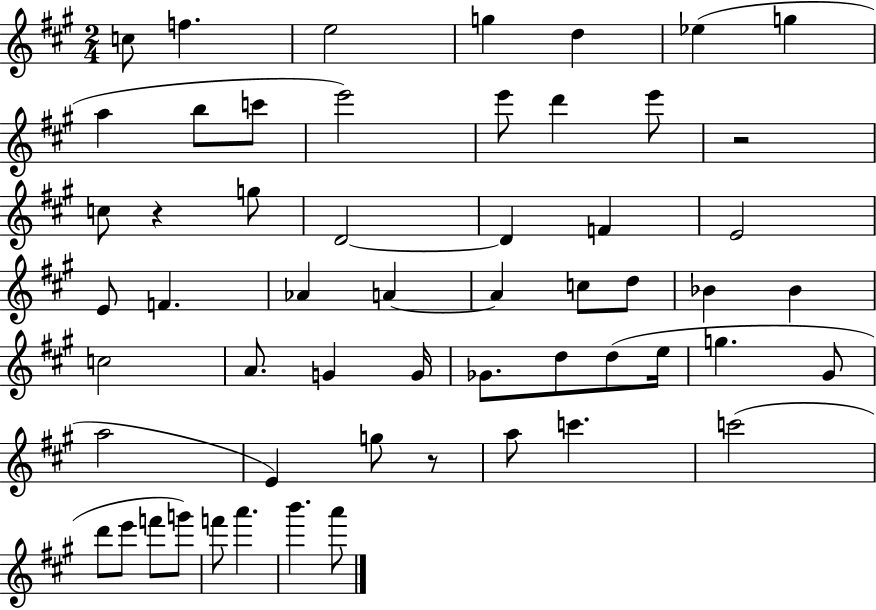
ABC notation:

X:1
T:
M:2/4
L:1/8
K:A
=c =f3 | e4 | =g2 d2 | (_e2 =g2 |
a2 b =c' | e'4) | e' d'2 e' | z4 |
=c z2 =g | D4- | D2 =F2 | E4 |
E =F3 | _A2 =A2- | A2 =c d | _B2 _B2 |
=c4 | A3/2 =G2 =G/2 | _G3/2 d (d e/2 | =g3 ^G |
a4 | E2) =g z | a =c'3 | (=c'4 |
d' e' =f' =g') | =f' a'3 | b'3 a' |]